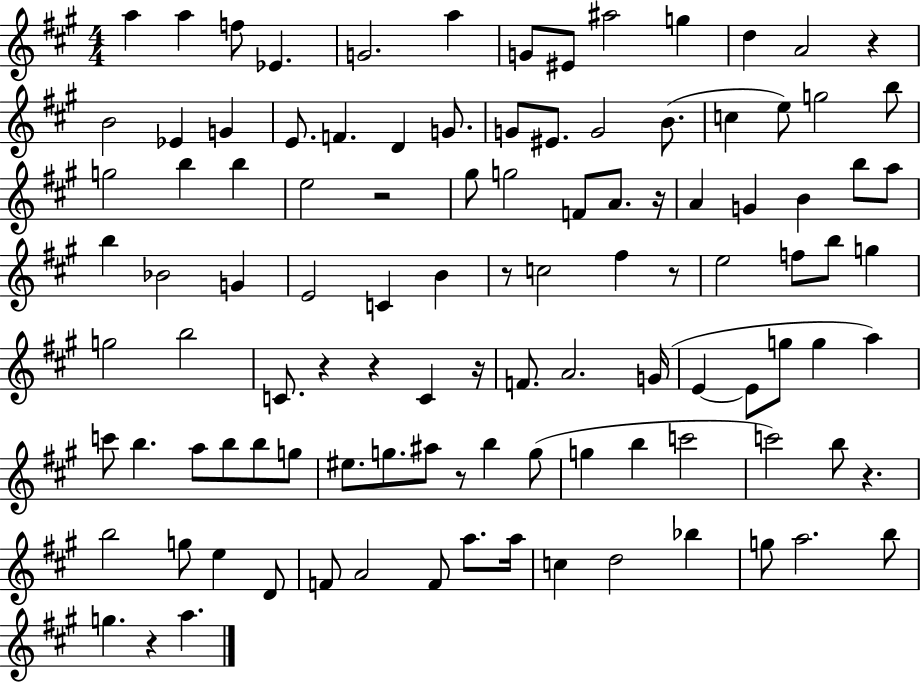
A5/q A5/q F5/e Eb4/q. G4/h. A5/q G4/e E#4/e A#5/h G5/q D5/q A4/h R/q B4/h Eb4/q G4/q E4/e. F4/q. D4/q G4/e. G4/e E#4/e. G4/h B4/e. C5/q E5/e G5/h B5/e G5/h B5/q B5/q E5/h R/h G#5/e G5/h F4/e A4/e. R/s A4/q G4/q B4/q B5/e A5/e B5/q Bb4/h G4/q E4/h C4/q B4/q R/e C5/h F#5/q R/e E5/h F5/e B5/e G5/q G5/h B5/h C4/e. R/q R/q C4/q R/s F4/e. A4/h. G4/s E4/q E4/e G5/e G5/q A5/q C6/e B5/q. A5/e B5/e B5/e G5/e E#5/e. G5/e. A#5/e R/e B5/q G5/e G5/q B5/q C6/h C6/h B5/e R/q. B5/h G5/e E5/q D4/e F4/e A4/h F4/e A5/e. A5/s C5/q D5/h Bb5/q G5/e A5/h. B5/e G5/q. R/q A5/q.